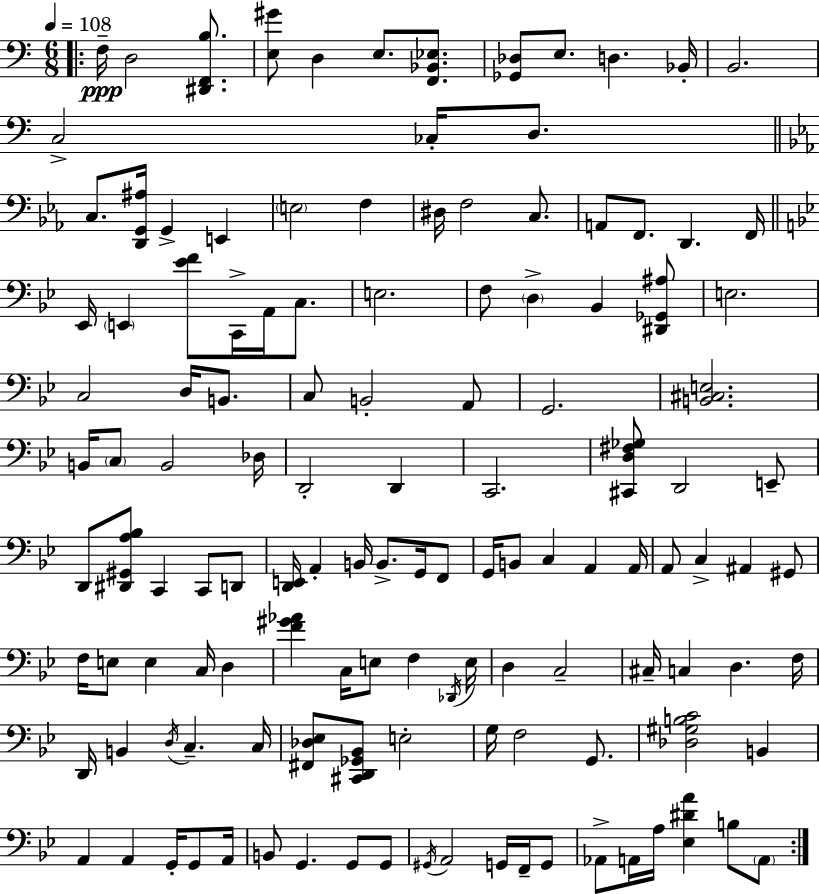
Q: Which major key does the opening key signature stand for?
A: C major